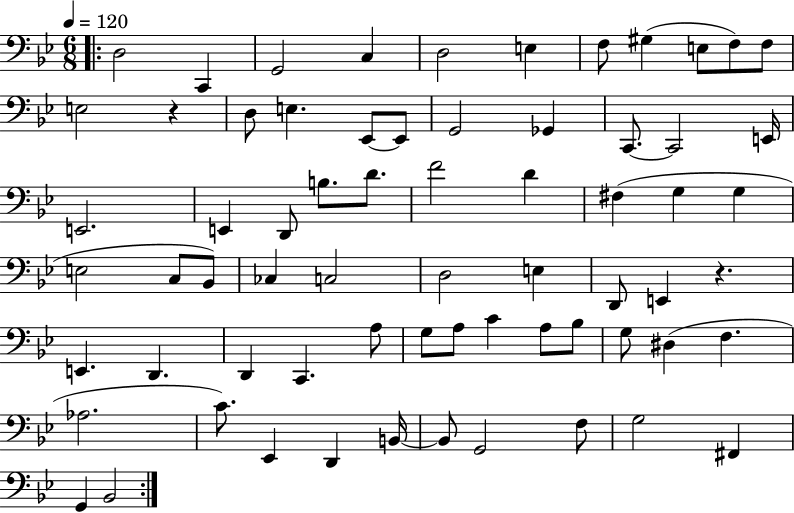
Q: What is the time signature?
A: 6/8